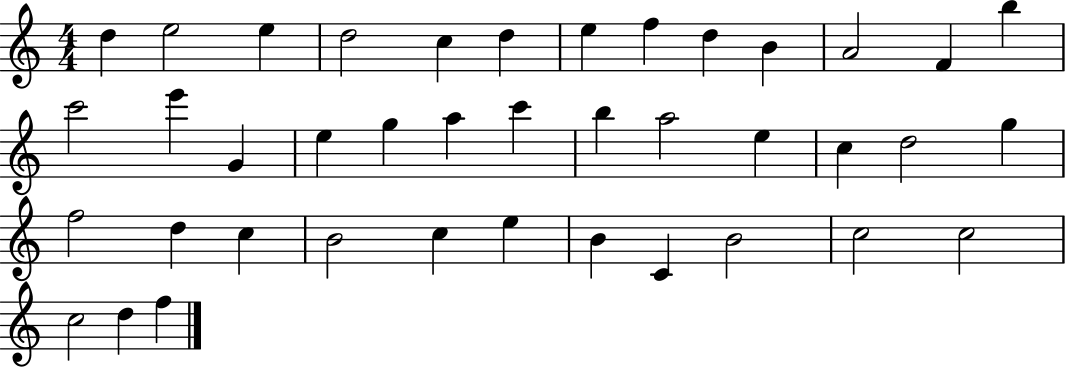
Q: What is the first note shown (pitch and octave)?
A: D5